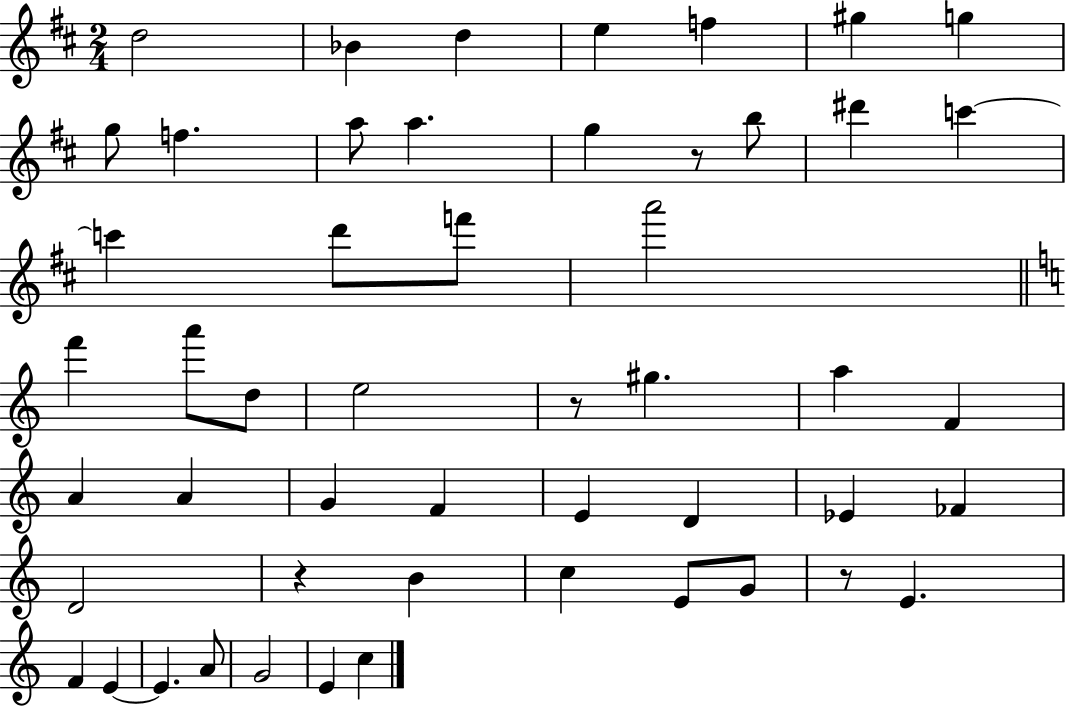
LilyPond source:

{
  \clef treble
  \numericTimeSignature
  \time 2/4
  \key d \major
  d''2 | bes'4 d''4 | e''4 f''4 | gis''4 g''4 | \break g''8 f''4. | a''8 a''4. | g''4 r8 b''8 | dis'''4 c'''4~ | \break c'''4 d'''8 f'''8 | a'''2 | \bar "||" \break \key a \minor f'''4 a'''8 d''8 | e''2 | r8 gis''4. | a''4 f'4 | \break a'4 a'4 | g'4 f'4 | e'4 d'4 | ees'4 fes'4 | \break d'2 | r4 b'4 | c''4 e'8 g'8 | r8 e'4. | \break f'4 e'4~ | e'4. a'8 | g'2 | e'4 c''4 | \break \bar "|."
}